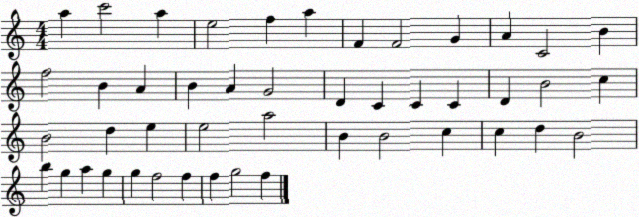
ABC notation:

X:1
T:
M:4/4
L:1/8
K:C
a2 c'4 a2 | e4 f2 a2 | F2 F4 G2 | A2 C4 B2 |
f4 B2 A2 | B2 A2 G4 | D2 C2 C2 C2 | D2 B4 c2 |
B4 d2 e2 | e4 a4 | B2 B4 c2 | c2 d2 B4 |
b2 g2 a2 g2 | g2 f4 f2 | f2 g4 f2 |]